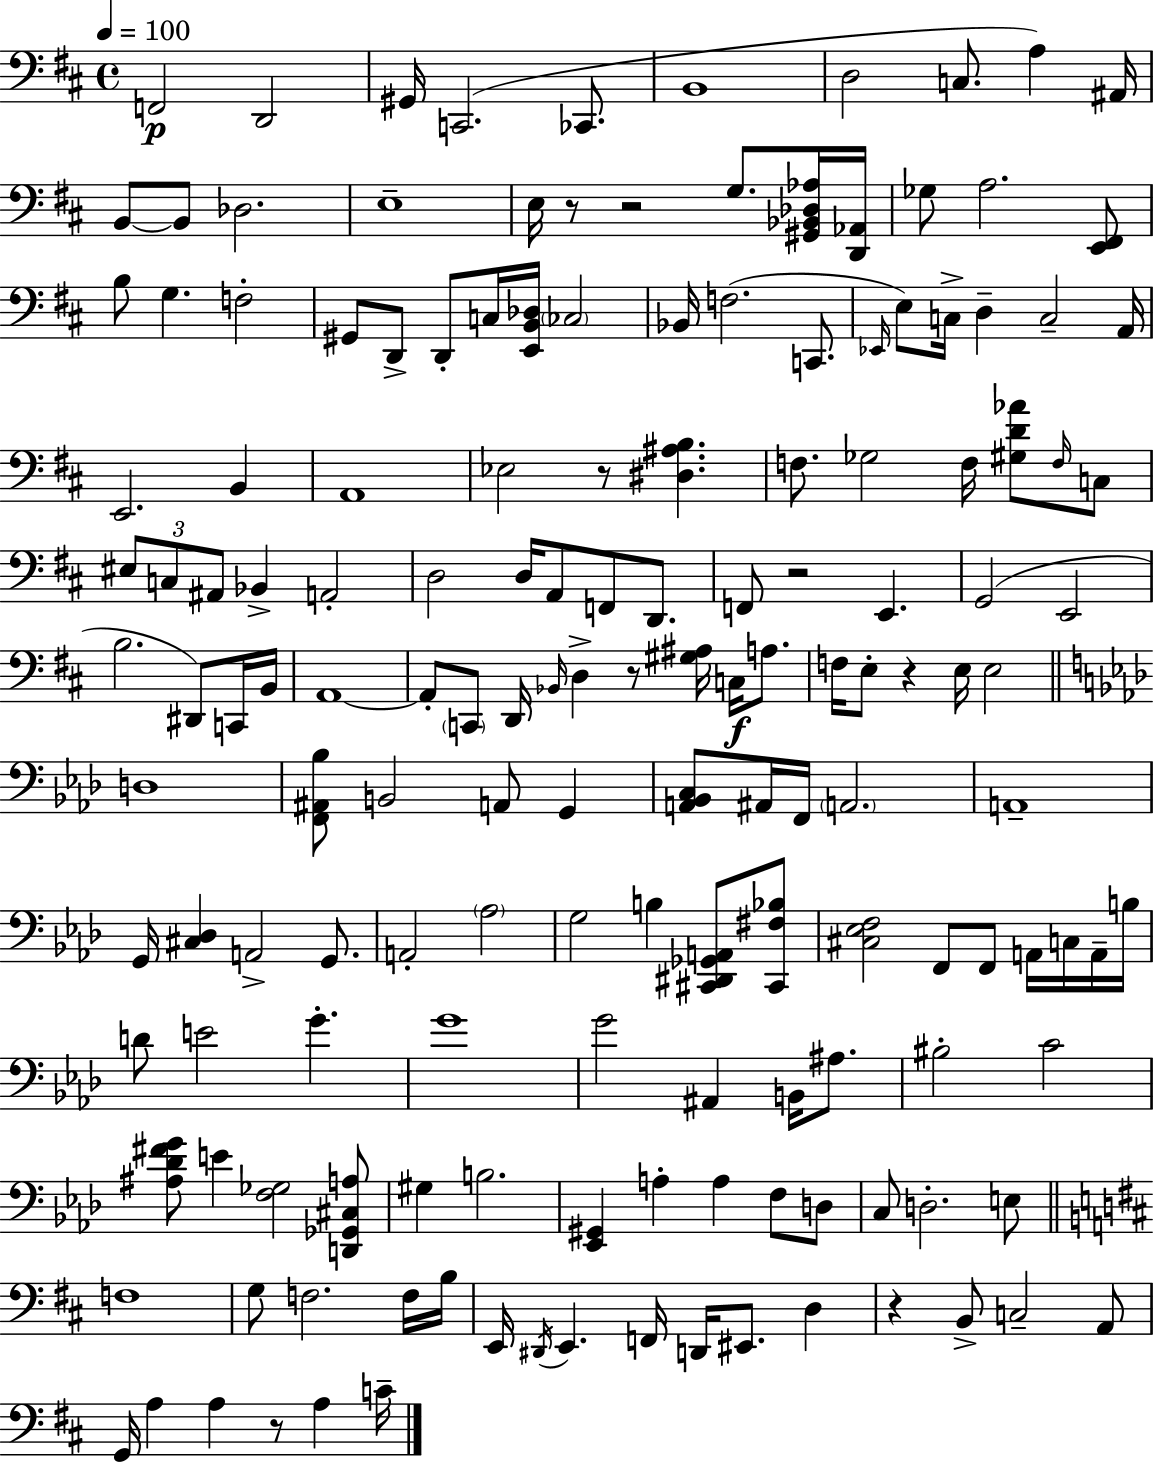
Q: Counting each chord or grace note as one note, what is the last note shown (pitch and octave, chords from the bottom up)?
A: C4